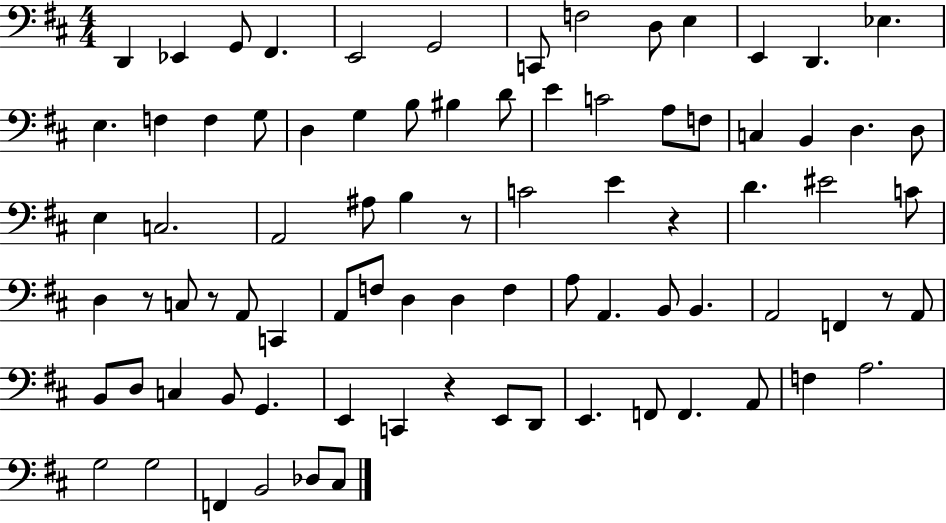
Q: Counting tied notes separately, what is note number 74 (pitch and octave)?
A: F2